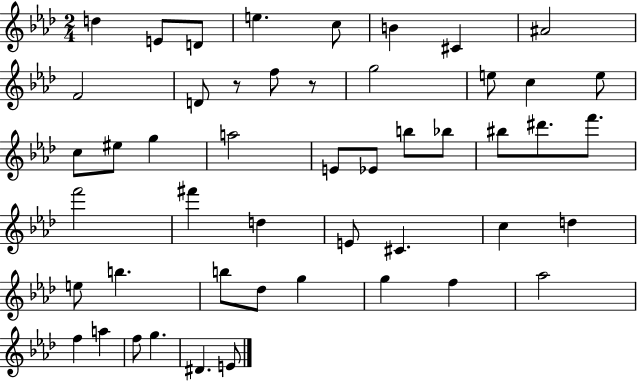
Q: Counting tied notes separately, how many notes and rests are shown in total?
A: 49